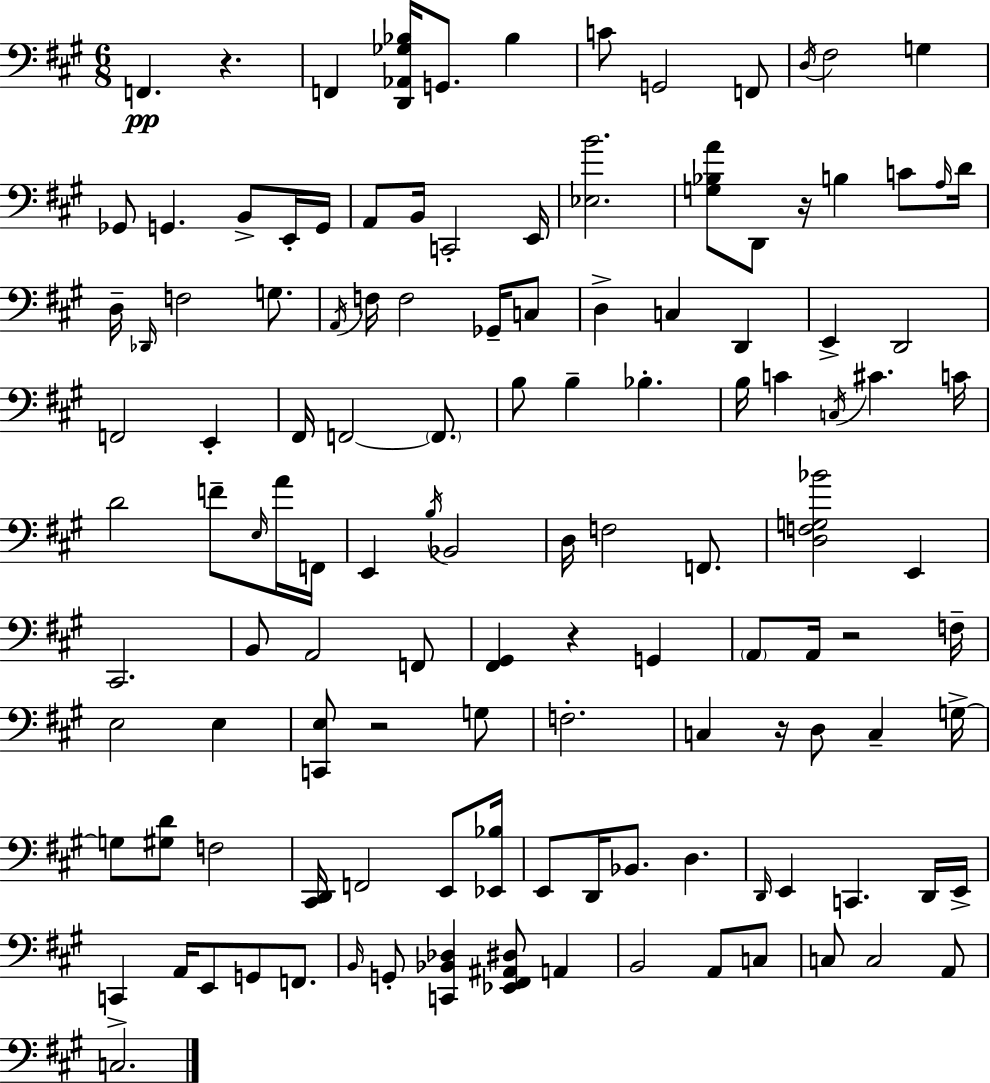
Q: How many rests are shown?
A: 6